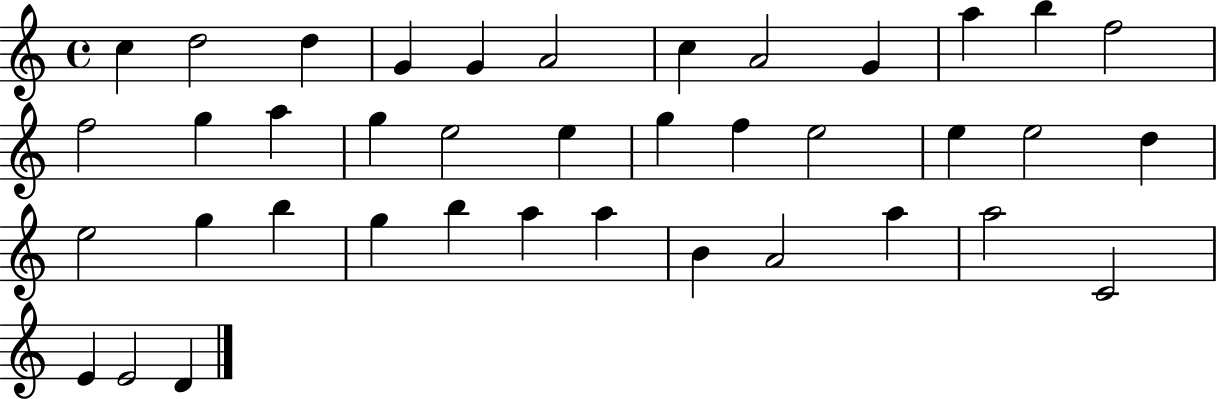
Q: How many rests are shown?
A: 0